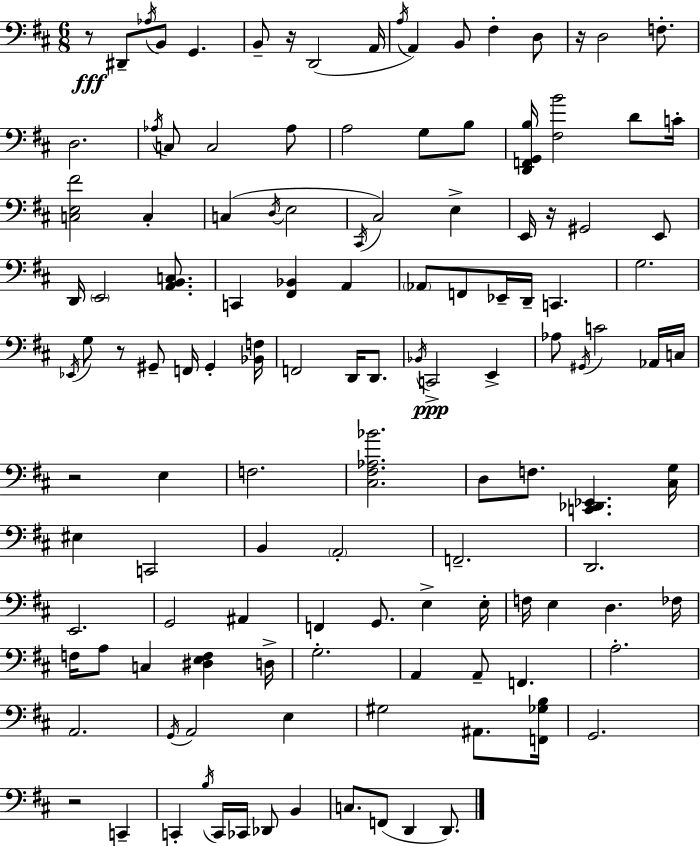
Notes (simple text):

R/e D#2/e {Ab3/s} B2/e G2/q. B2/e R/s D2/h A2/s {A3/s} A2/q B2/e F#3/q D3/e R/s D3/h F3/e. D3/h. {Ab3/s} C3/e C3/h Ab3/e A3/h G3/e B3/e [D2,F2,G2,B3]/s [F#3,B4]/h D4/e C4/s [C3,E3,F#4]/h C3/q C3/q {D3/s} E3/h {C#2/s} C#3/h E3/q E2/s R/s G#2/h E2/e D2/s E2/h [A2,B2,C3]/e. C2/q [F#2,Bb2]/q A2/q Ab2/e F2/e Eb2/s D2/s C2/q. G3/h. {Eb2/s} G3/e R/e G#2/e F2/s G#2/q [Bb2,F3]/s F2/h D2/s D2/e. {Bb2/s} C2/h E2/q Ab3/e {G#2/s} C4/h Ab2/s C3/s R/h E3/q F3/h. [C#3,F#3,Ab3,Bb4]/h. D3/e F3/e. [C2,Db2,Eb2]/q. [C#3,G3]/s E#3/q C2/h B2/q A2/h F2/h. D2/h. E2/h. G2/h A#2/q F2/q G2/e. E3/q E3/s F3/s E3/q D3/q. Fb3/s F3/s A3/e C3/q [D#3,E3,F3]/q D3/s G3/h. A2/q A2/e F2/q. A3/h. A2/h. {G2/s} A2/h E3/q G#3/h A#2/e. [F2,Gb3,B3]/s G2/h. R/h C2/q C2/q {B3/s} C2/s Cb2/s Db2/e B2/q C3/e. F2/e D2/q D2/e.